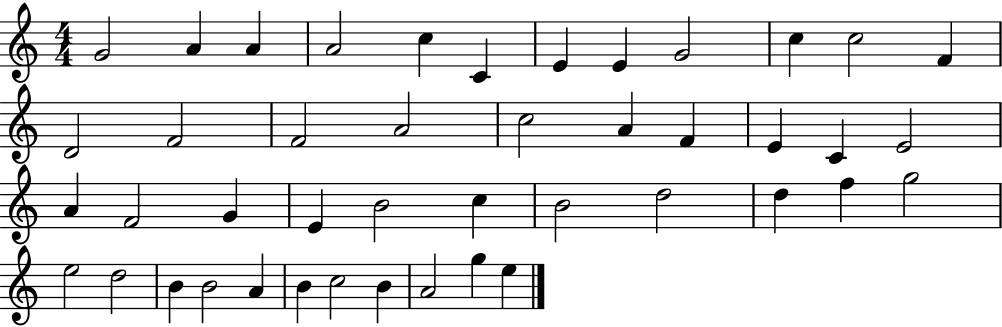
X:1
T:
M:4/4
L:1/8
K:C
G4 A2 A2 | A4 c2 C2 | E2 E2 G4 | c2 c4 F2 |
D4 F4 | F4 A4 | c4 A2 F2 | E2 C2 E4 |
A2 F4 G2 | E2 B4 c2 | B4 d4 | d2 f2 g4 |
e4 d4 | B2 B4 A2 | B2 c4 B2 | A4 g2 e2 |]